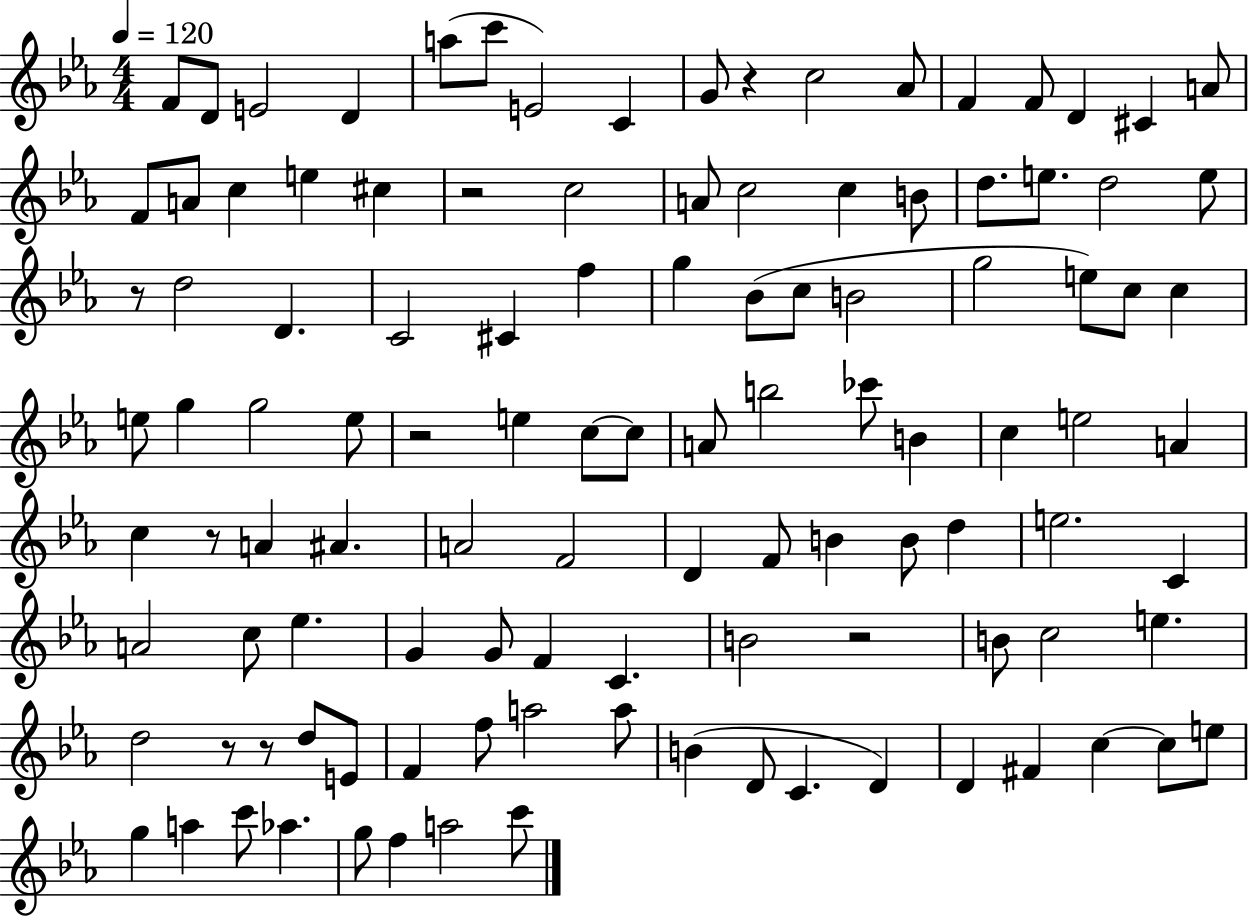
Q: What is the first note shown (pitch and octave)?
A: F4